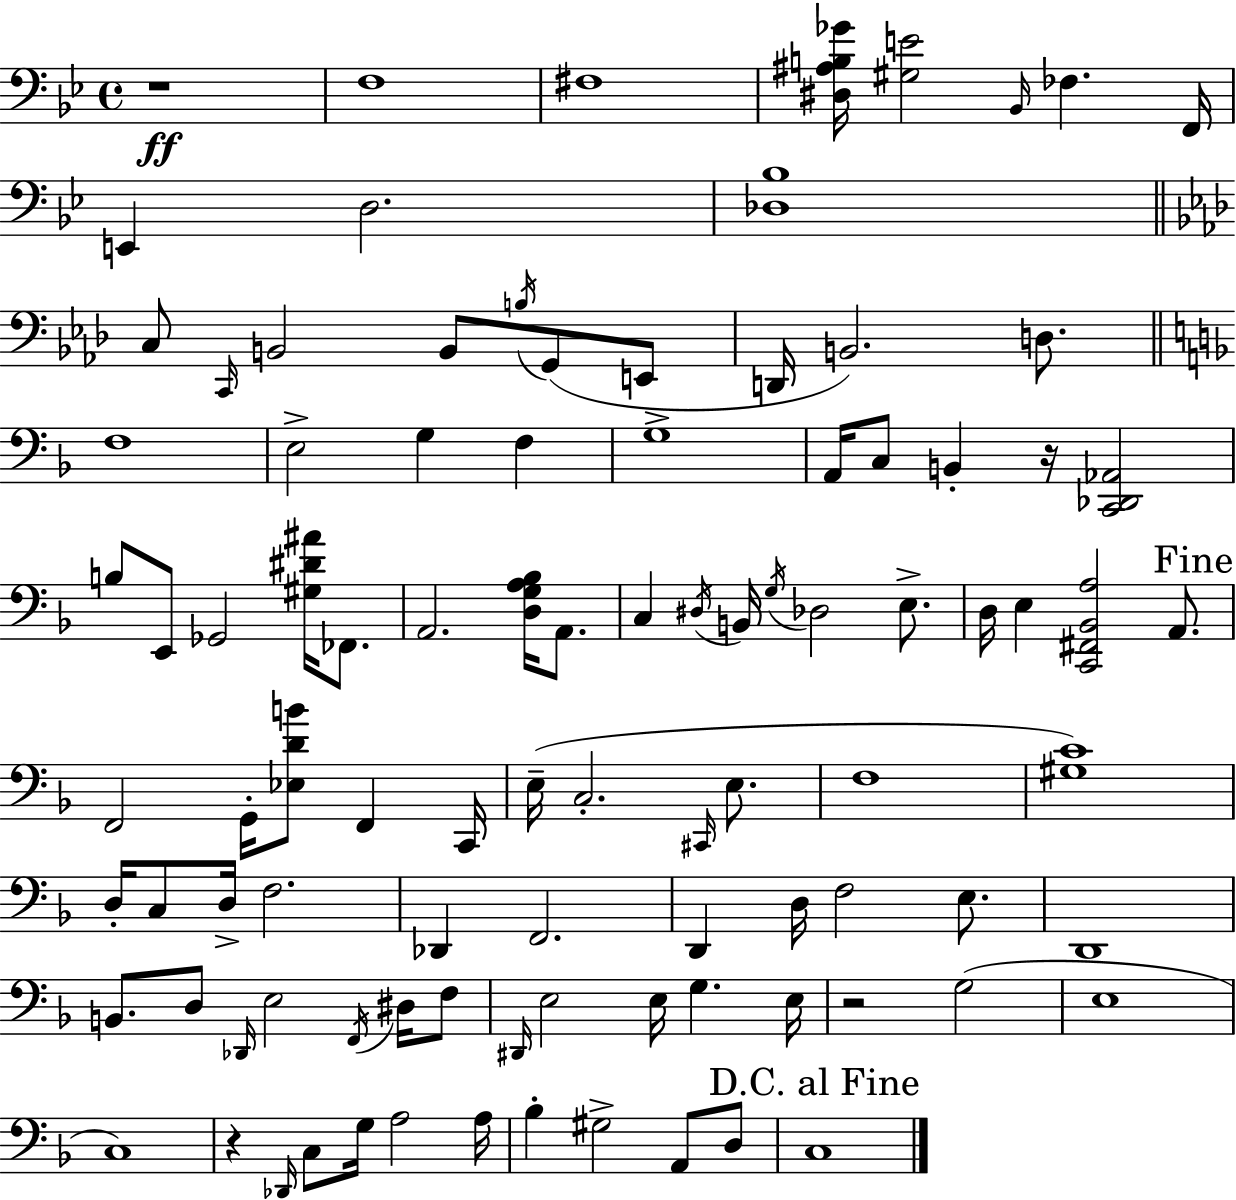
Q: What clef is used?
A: bass